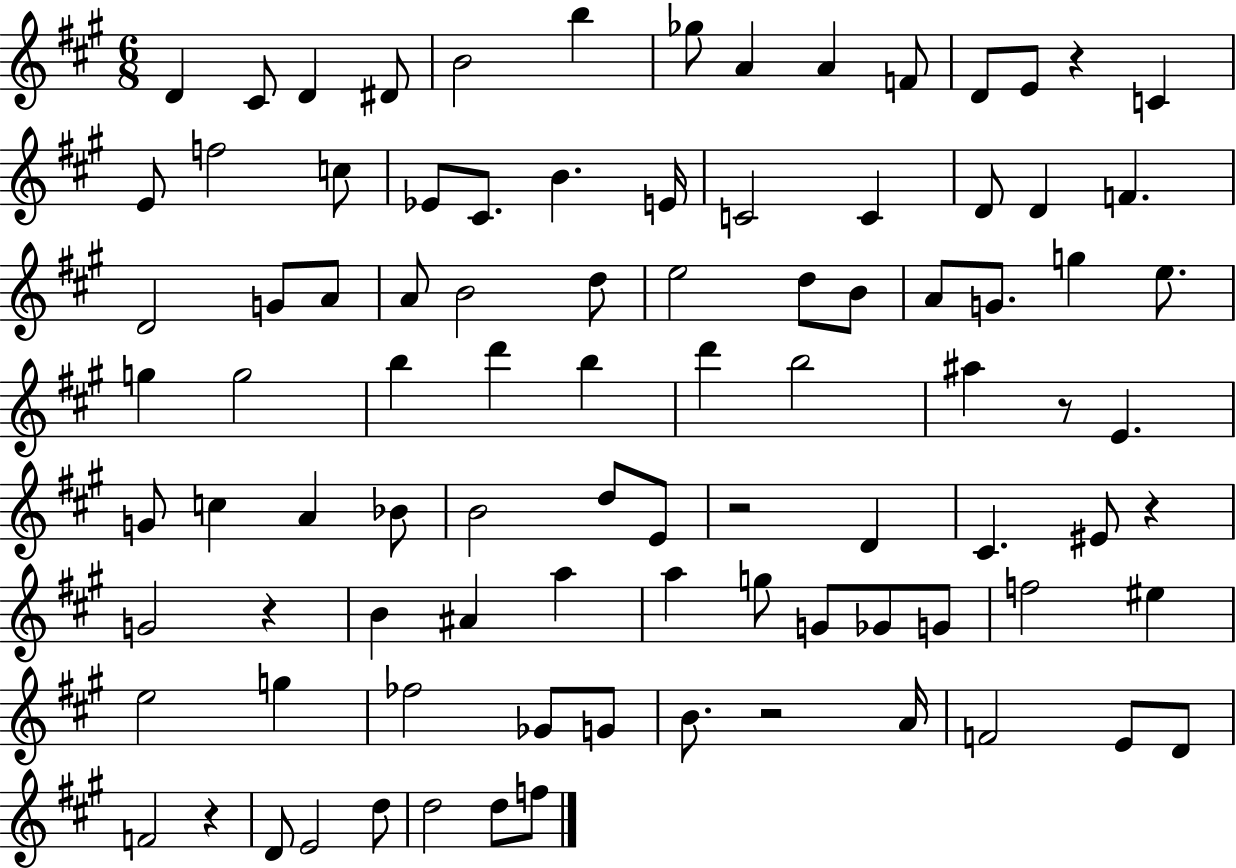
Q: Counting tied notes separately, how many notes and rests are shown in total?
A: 92